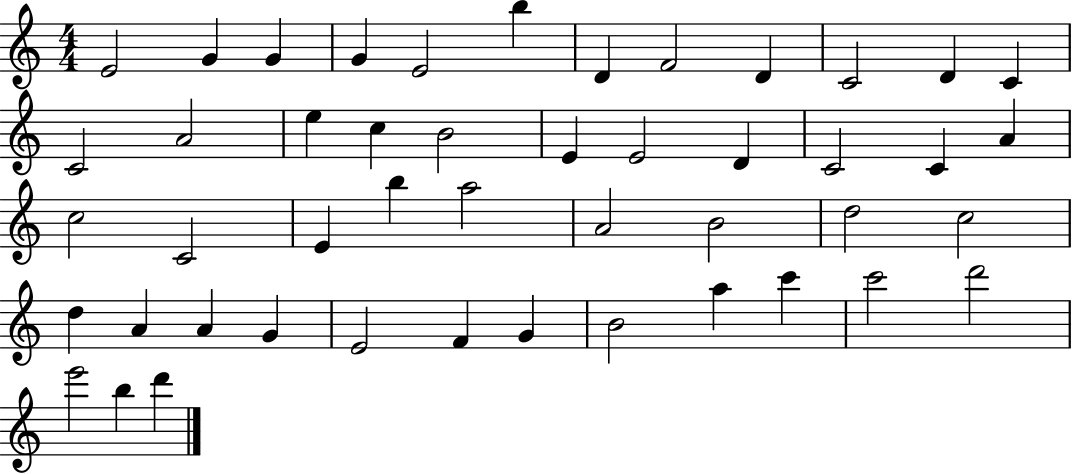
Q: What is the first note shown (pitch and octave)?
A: E4